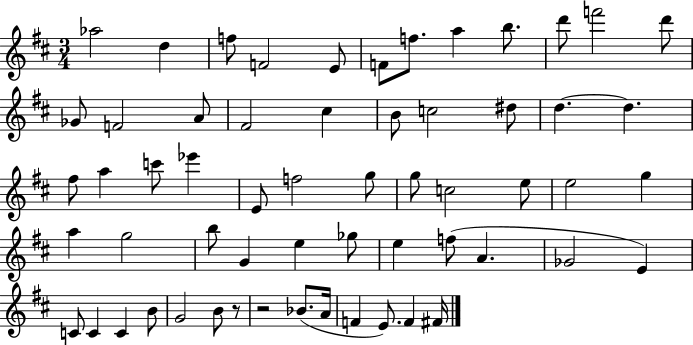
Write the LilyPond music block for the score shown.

{
  \clef treble
  \numericTimeSignature
  \time 3/4
  \key d \major
  aes''2 d''4 | f''8 f'2 e'8 | f'8 f''8. a''4 b''8. | d'''8 f'''2 d'''8 | \break ges'8 f'2 a'8 | fis'2 cis''4 | b'8 c''2 dis''8 | d''4.~ d''4. | \break fis''8 a''4 c'''8 ees'''4 | e'8 f''2 g''8 | g''8 c''2 e''8 | e''2 g''4 | \break a''4 g''2 | b''8 g'4 e''4 ges''8 | e''4 f''8( a'4. | ges'2 e'4) | \break c'8 c'4 c'4 b'8 | g'2 b'8 r8 | r2 bes'8.( a'16 | f'4 e'8.) f'4 fis'16 | \break \bar "|."
}